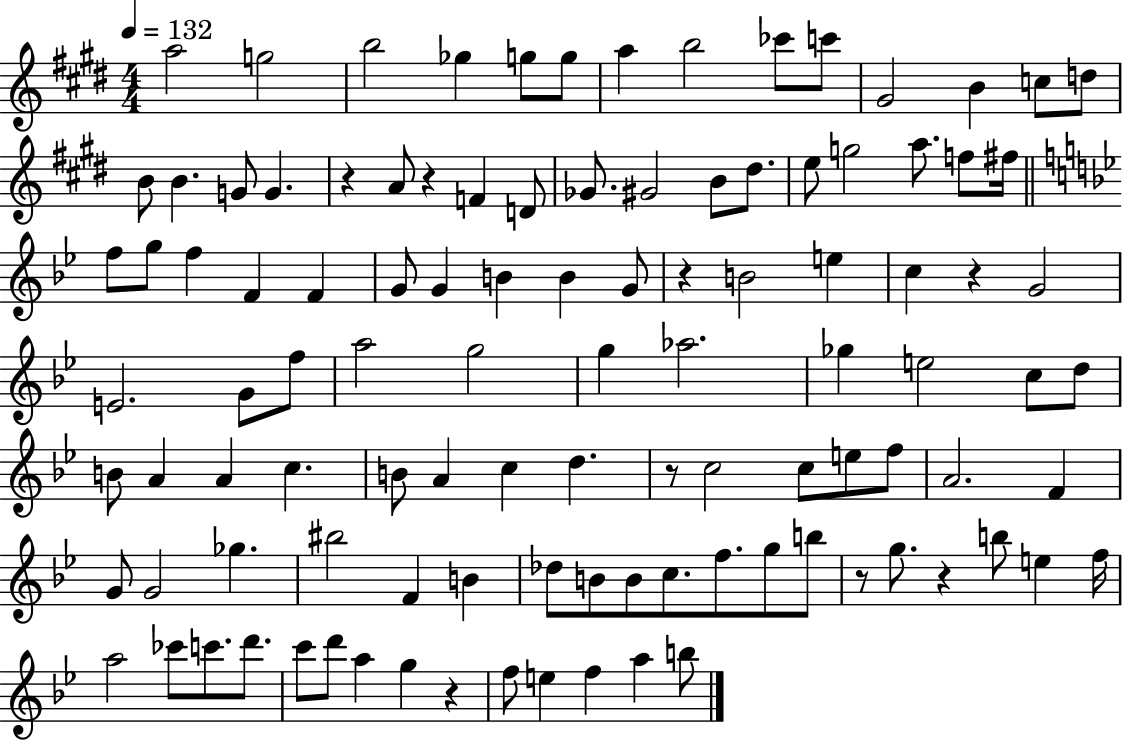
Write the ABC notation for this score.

X:1
T:
M:4/4
L:1/8
Q:1/4=132
K:E
a4 =g4 | b4 _g2 =g =g | a2 b4 _c' =c' | G4 B2 =c =d |
B B3 =G =G3 | z2 A z2 =F2 =D | _G3/2 ^G4 B d3/2 | e =g4 a3/2 =f ^f/2 ||
K:Gm
f g f2 F2 F2 | G G2 =B2 =B2 G | z2 =B4 =e2 | c2 z2 G4 |
=E6 G f | a4 g4 | g2 _a6 | _g2 =e4 c d |
=B A2 A2 c3 | =B A2 c2 d3 | z c4 c =e f | A6 F2 |
G G4 _g3 | ^b4 F2 =B2 | _d =B =B c3/2 f3/2 g =b | z g3/2 z2 =b =e2 f/2 |
a4 _c' =c'3/2 d'3/2 | c' d' a2 g2 z2 | f =e2 f2 a2 =b |]